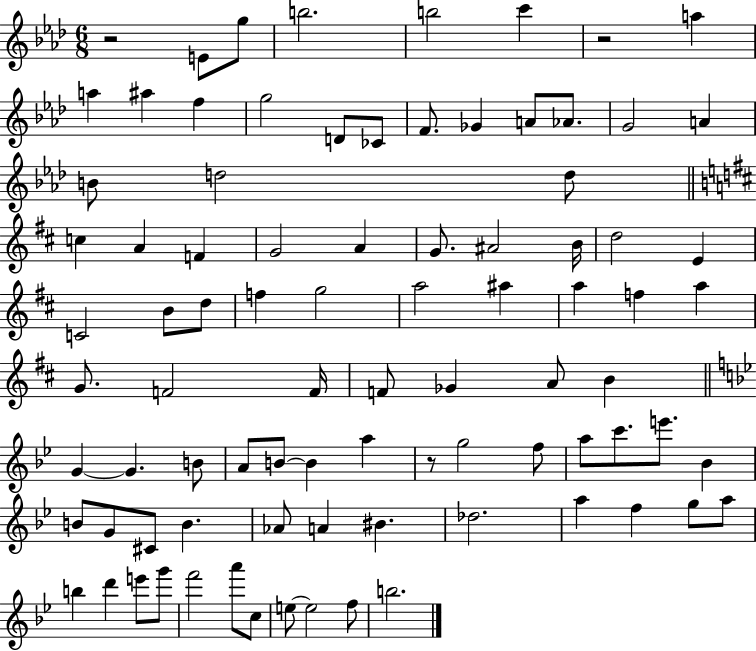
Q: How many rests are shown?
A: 3